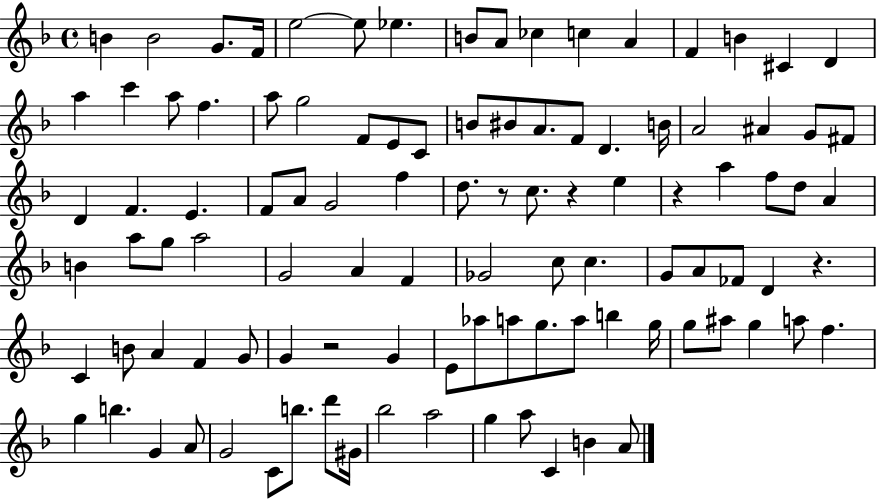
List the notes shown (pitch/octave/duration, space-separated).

B4/q B4/h G4/e. F4/s E5/h E5/e Eb5/q. B4/e A4/e Cb5/q C5/q A4/q F4/q B4/q C#4/q D4/q A5/q C6/q A5/e F5/q. A5/e G5/h F4/e E4/e C4/e B4/e B#4/e A4/e. F4/e D4/q. B4/s A4/h A#4/q G4/e F#4/e D4/q F4/q. E4/q. F4/e A4/e G4/h F5/q D5/e. R/e C5/e. R/q E5/q R/q A5/q F5/e D5/e A4/q B4/q A5/e G5/e A5/h G4/h A4/q F4/q Gb4/h C5/e C5/q. G4/e A4/e Fb4/e D4/q R/q. C4/q B4/e A4/q F4/q G4/e G4/q R/h G4/q E4/e Ab5/e A5/e G5/e. A5/e B5/q G5/s G5/e A#5/e G5/q A5/e F5/q. G5/q B5/q. G4/q A4/e G4/h C4/e B5/e. D6/e G#4/s Bb5/h A5/h G5/q A5/e C4/q B4/q A4/e